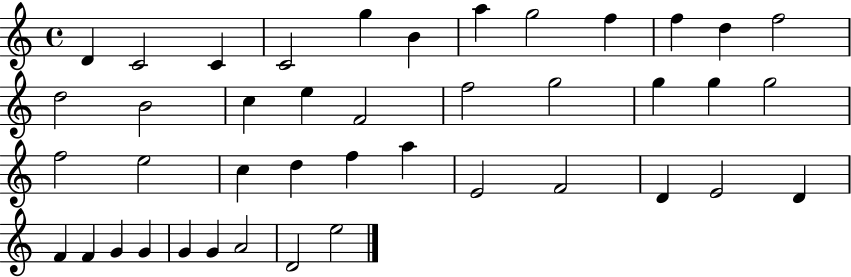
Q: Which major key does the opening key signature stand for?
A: C major